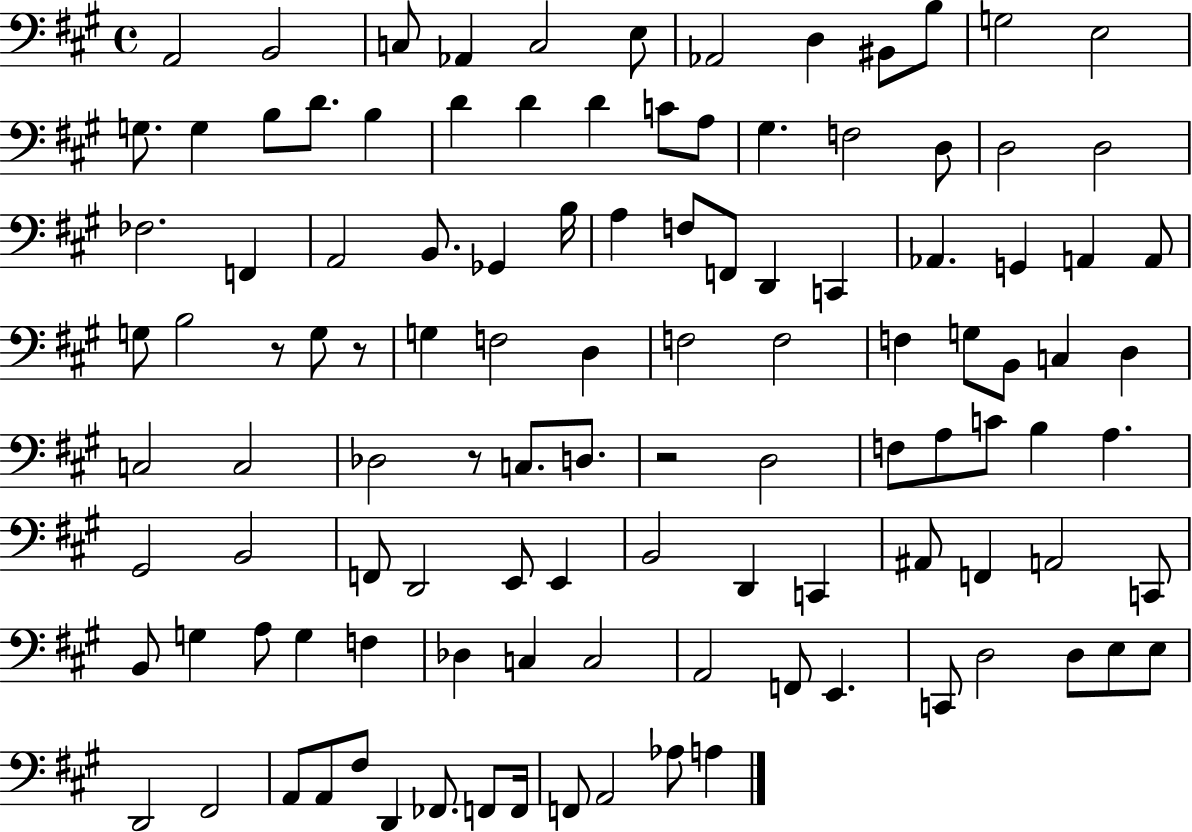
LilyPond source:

{
  \clef bass
  \time 4/4
  \defaultTimeSignature
  \key a \major
  a,2 b,2 | c8 aes,4 c2 e8 | aes,2 d4 bis,8 b8 | g2 e2 | \break g8. g4 b8 d'8. b4 | d'4 d'4 d'4 c'8 a8 | gis4. f2 d8 | d2 d2 | \break fes2. f,4 | a,2 b,8. ges,4 b16 | a4 f8 f,8 d,4 c,4 | aes,4. g,4 a,4 a,8 | \break g8 b2 r8 g8 r8 | g4 f2 d4 | f2 f2 | f4 g8 b,8 c4 d4 | \break c2 c2 | des2 r8 c8. d8. | r2 d2 | f8 a8 c'8 b4 a4. | \break gis,2 b,2 | f,8 d,2 e,8 e,4 | b,2 d,4 c,4 | ais,8 f,4 a,2 c,8 | \break b,8 g4 a8 g4 f4 | des4 c4 c2 | a,2 f,8 e,4. | c,8 d2 d8 e8 e8 | \break d,2 fis,2 | a,8 a,8 fis8 d,4 fes,8. f,8 f,16 | f,8 a,2 aes8 a4 | \bar "|."
}